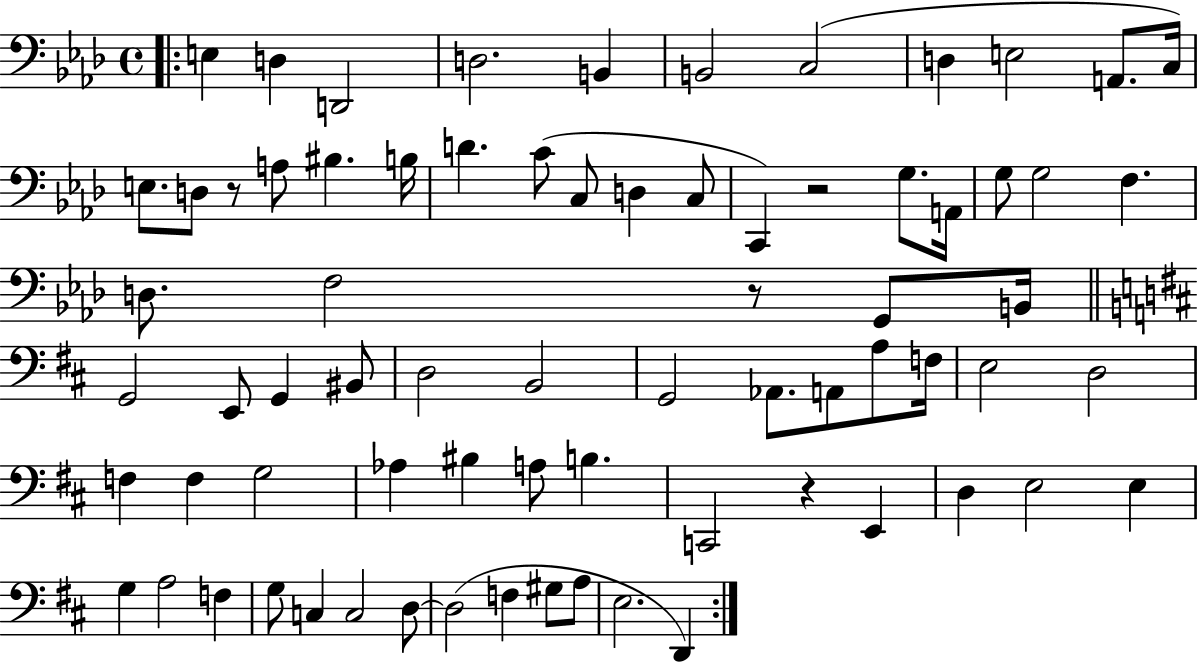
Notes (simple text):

E3/q D3/q D2/h D3/h. B2/q B2/h C3/h D3/q E3/h A2/e. C3/s E3/e. D3/e R/e A3/e B#3/q. B3/s D4/q. C4/e C3/e D3/q C3/e C2/q R/h G3/e. A2/s G3/e G3/h F3/q. D3/e. F3/h R/e G2/e B2/s G2/h E2/e G2/q B#2/e D3/h B2/h G2/h Ab2/e. A2/e A3/e F3/s E3/h D3/h F3/q F3/q G3/h Ab3/q B#3/q A3/e B3/q. C2/h R/q E2/q D3/q E3/h E3/q G3/q A3/h F3/q G3/e C3/q C3/h D3/e D3/h F3/q G#3/e A3/e E3/h. D2/q